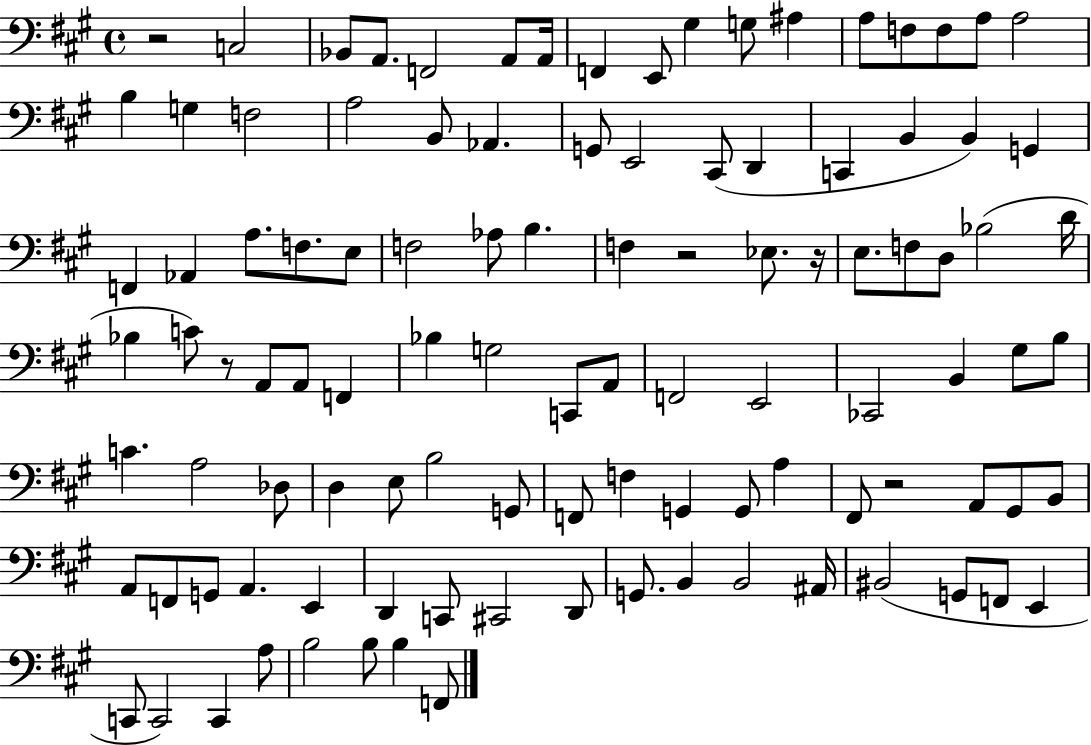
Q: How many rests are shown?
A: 5